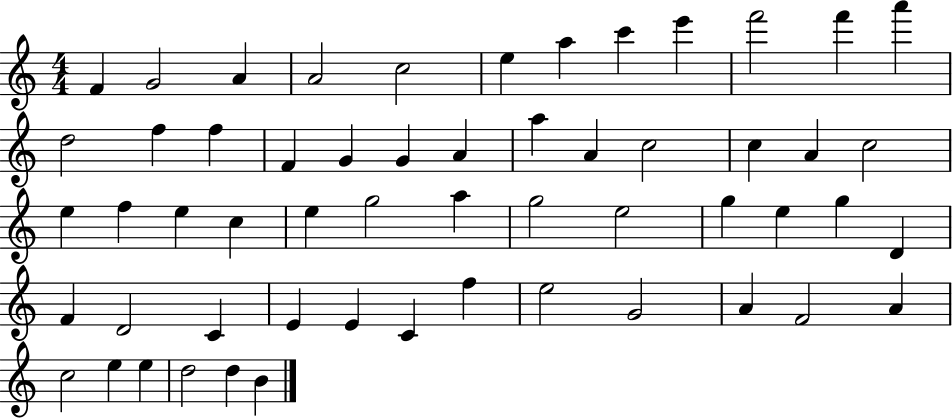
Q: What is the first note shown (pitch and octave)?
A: F4